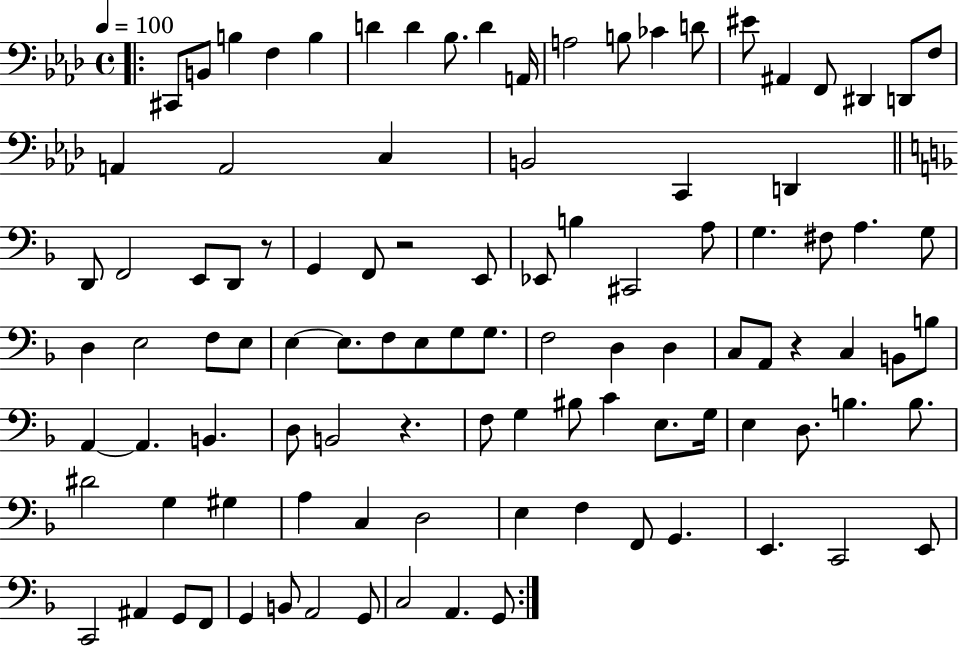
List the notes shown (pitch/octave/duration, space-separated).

C#2/e B2/e B3/q F3/q B3/q D4/q D4/q Bb3/e. D4/q A2/s A3/h B3/e Cb4/q D4/e E#4/e A#2/q F2/e D#2/q D2/e F3/e A2/q A2/h C3/q B2/h C2/q D2/q D2/e F2/h E2/e D2/e R/e G2/q F2/e R/h E2/e Eb2/e B3/q C#2/h A3/e G3/q. F#3/e A3/q. G3/e D3/q E3/h F3/e E3/e E3/q E3/e. F3/e E3/e G3/e G3/e. F3/h D3/q D3/q C3/e A2/e R/q C3/q B2/e B3/e A2/q A2/q. B2/q. D3/e B2/h R/q. F3/e G3/q B#3/e C4/q E3/e. G3/s E3/q D3/e. B3/q. B3/e. D#4/h G3/q G#3/q A3/q C3/q D3/h E3/q F3/q F2/e G2/q. E2/q. C2/h E2/e C2/h A#2/q G2/e F2/e G2/q B2/e A2/h G2/e C3/h A2/q. G2/e